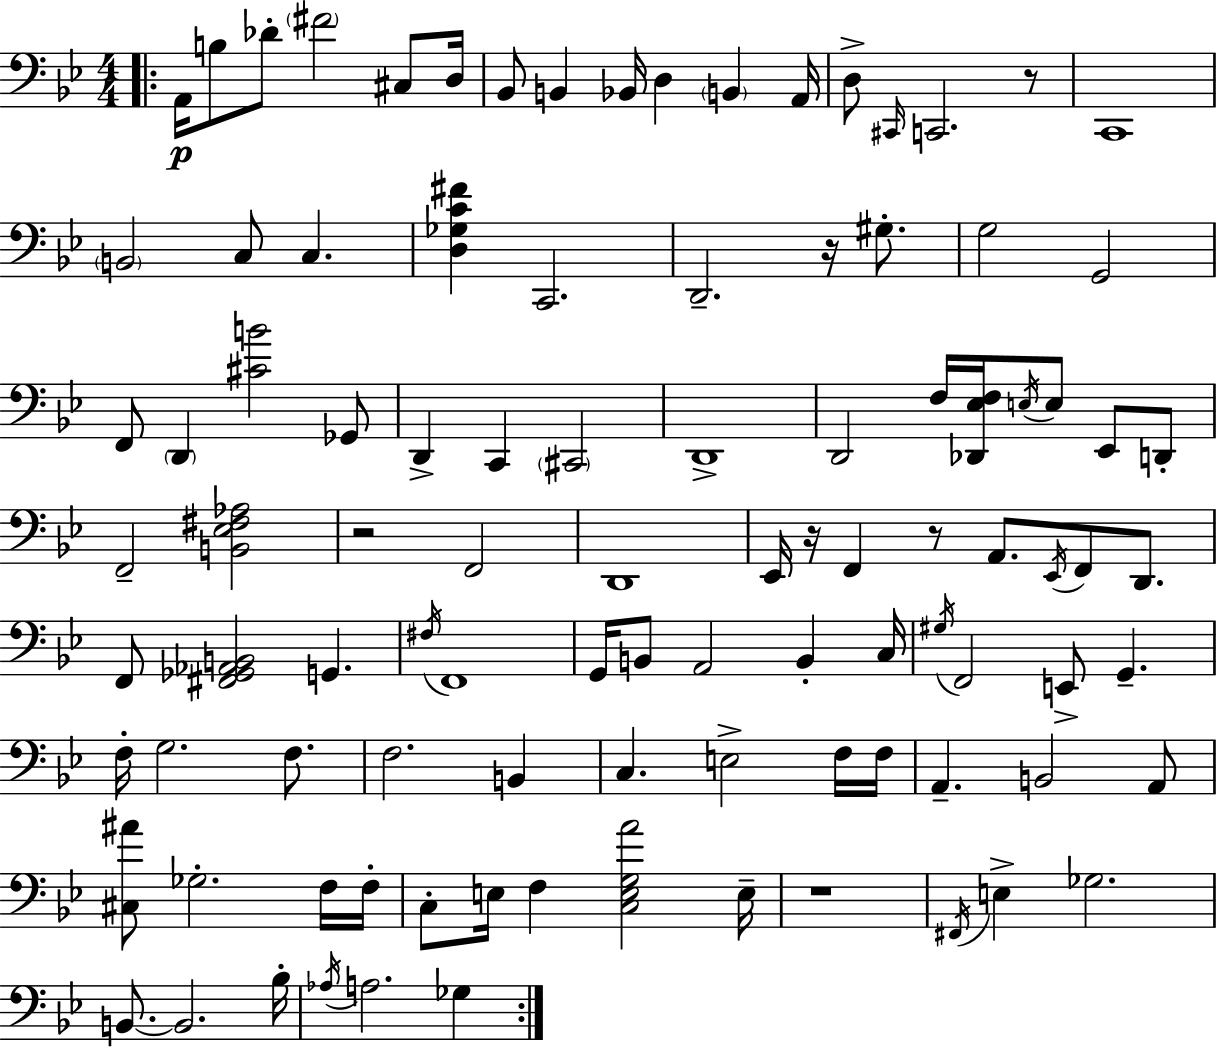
X:1
T:
M:4/4
L:1/8
K:Bb clef=bass
|: !p!A,,/2 =B, ._D ^F4 ^C, =D,/2 | B,, =B,,2 _B,,/2 D,2 =B,,2 A,,/2 | !accent!D, {^C,,/2} =C,,6 z | C,,8 |
=B,,4 C, C,3 | [D,_G,C^F]2 C,,6 | !tenuto!D,,6 z/2 .^G,3/2 | G,4 G,,4 |
F,, D,,2 [^C=B]4 _G,, | !accent!D,,2 C,,2 ^C,,4 | !accent!D,,8 | D,,4 F,/2 [_D,,E,F,]/2 {/=E,/2} =E, _E,, .=D,, |
!tenuto!F,,4 [=B,,E,^F,_A,]4 | z4 F,,4 | D,,8 | E,,/2 z/2 F,,2 z A,,3/2 {/E,,/2} F,, D,,3/2 |
F,, [^F,,_G,,_A,,=B,,]4 =G,,3 | {/^F,/2} =F,,8 | G,,/2 =B,, A,,4 .=B,,2 C,/2 | {/^G,/2} F,,4 !accent!=E,, !tenuto!=G,,3 |
.F,/2 G,6 F,3/2 | F,6 =B,,2 | C,3 !accent!=E,4 F,/2 F,/2 | !tenuto!A,,3 =B,,4 A,, |
[^C,^A] ._G,6 F,/2 .F,/2 | .C, =E,/2 F,2 [C,=E,G,A]4 !tenuto!=E,/2 | z8 | {/^F,,/2} !accent!=E,2 _G,6 |
=B,,3/2- =B,,6 ._B,/2 | {/_A,/2} =A,6 _G,2 :|